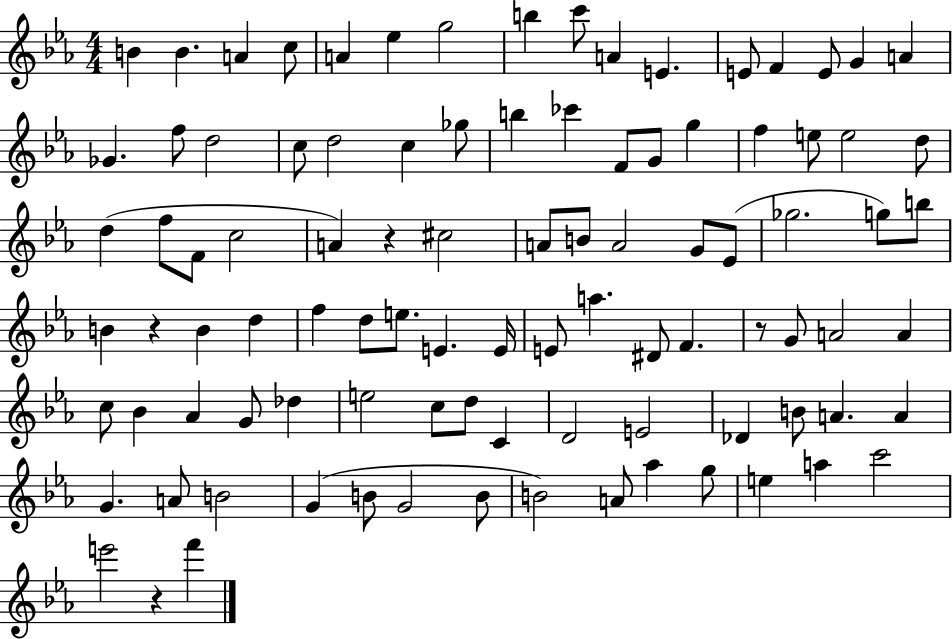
{
  \clef treble
  \numericTimeSignature
  \time 4/4
  \key ees \major
  b'4 b'4. a'4 c''8 | a'4 ees''4 g''2 | b''4 c'''8 a'4 e'4. | e'8 f'4 e'8 g'4 a'4 | \break ges'4. f''8 d''2 | c''8 d''2 c''4 ges''8 | b''4 ces'''4 f'8 g'8 g''4 | f''4 e''8 e''2 d''8 | \break d''4( f''8 f'8 c''2 | a'4) r4 cis''2 | a'8 b'8 a'2 g'8 ees'8( | ges''2. g''8) b''8 | \break b'4 r4 b'4 d''4 | f''4 d''8 e''8. e'4. e'16 | e'8 a''4. dis'8 f'4. | r8 g'8 a'2 a'4 | \break c''8 bes'4 aes'4 g'8 des''4 | e''2 c''8 d''8 c'4 | d'2 e'2 | des'4 b'8 a'4. a'4 | \break g'4. a'8 b'2 | g'4( b'8 g'2 b'8 | b'2) a'8 aes''4 g''8 | e''4 a''4 c'''2 | \break e'''2 r4 f'''4 | \bar "|."
}